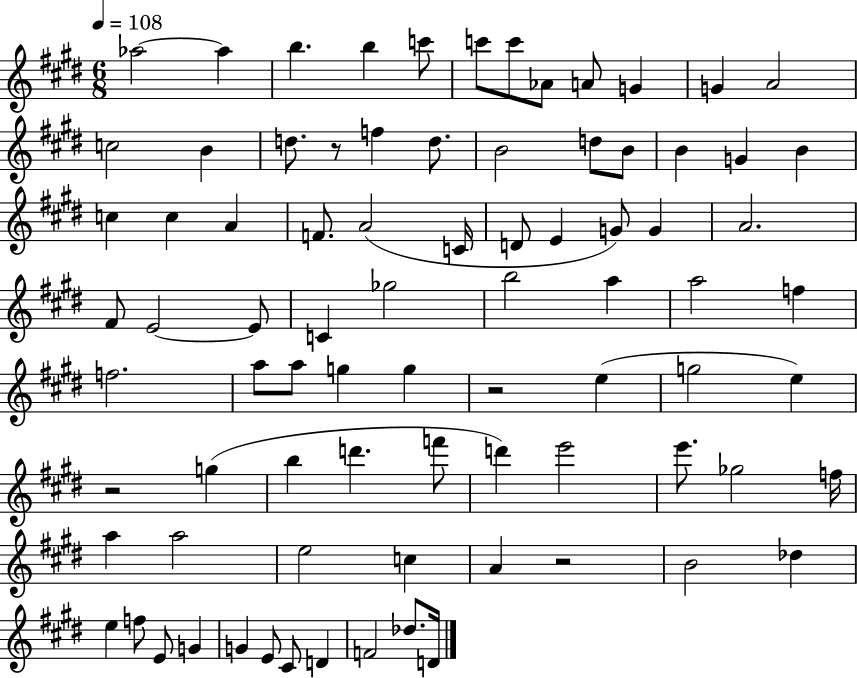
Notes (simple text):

Ab5/h Ab5/q B5/q. B5/q C6/e C6/e C6/e Ab4/e A4/e G4/q G4/q A4/h C5/h B4/q D5/e. R/e F5/q D5/e. B4/h D5/e B4/e B4/q G4/q B4/q C5/q C5/q A4/q F4/e. A4/h C4/s D4/e E4/q G4/e G4/q A4/h. F#4/e E4/h E4/e C4/q Gb5/h B5/h A5/q A5/h F5/q F5/h. A5/e A5/e G5/q G5/q R/h E5/q G5/h E5/q R/h G5/q B5/q D6/q. F6/e D6/q E6/h E6/e. Gb5/h F5/s A5/q A5/h E5/h C5/q A4/q R/h B4/h Db5/q E5/q F5/e E4/e G4/q G4/q E4/e C#4/e D4/q F4/h Db5/e. D4/s